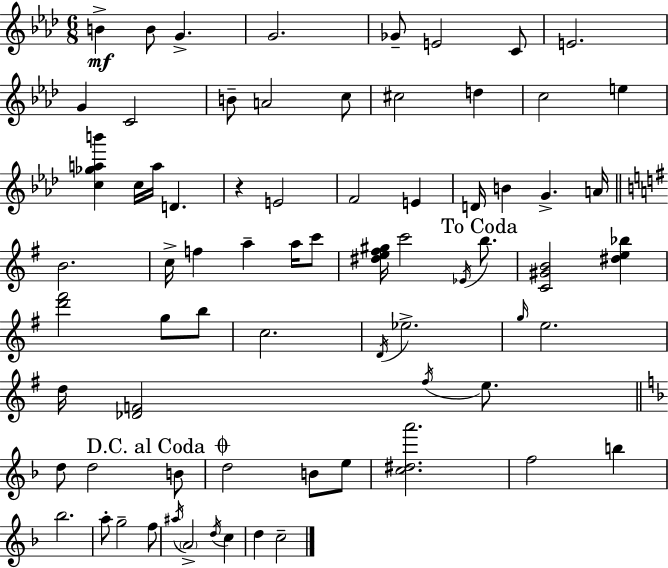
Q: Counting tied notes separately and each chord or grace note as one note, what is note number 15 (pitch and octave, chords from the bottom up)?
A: D5